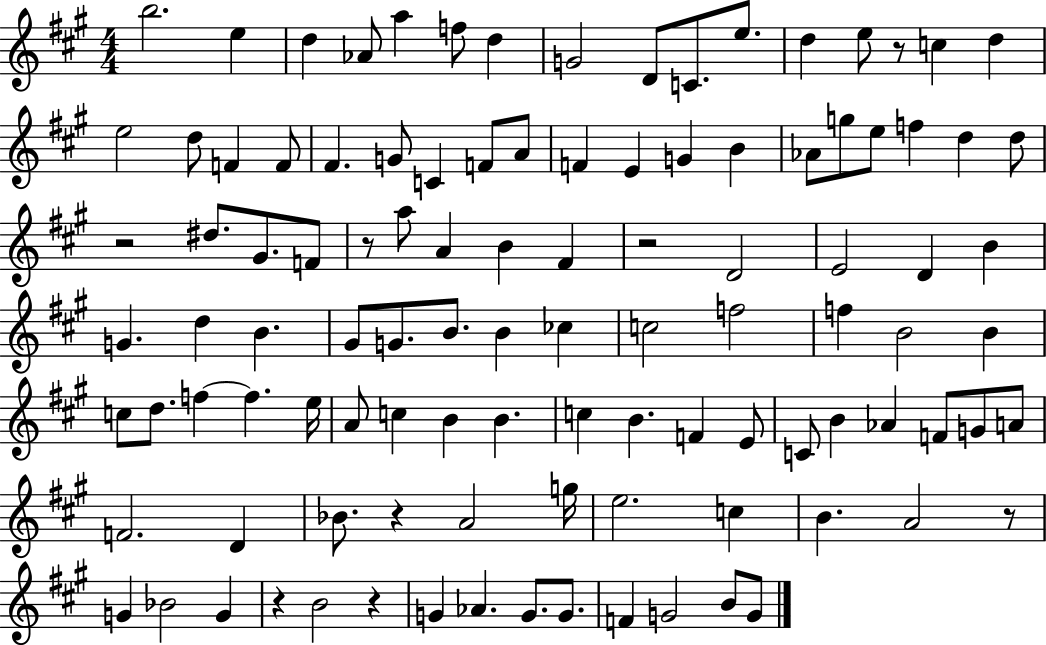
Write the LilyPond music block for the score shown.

{
  \clef treble
  \numericTimeSignature
  \time 4/4
  \key a \major
  b''2. e''4 | d''4 aes'8 a''4 f''8 d''4 | g'2 d'8 c'8. e''8. | d''4 e''8 r8 c''4 d''4 | \break e''2 d''8 f'4 f'8 | fis'4. g'8 c'4 f'8 a'8 | f'4 e'4 g'4 b'4 | aes'8 g''8 e''8 f''4 d''4 d''8 | \break r2 dis''8. gis'8. f'8 | r8 a''8 a'4 b'4 fis'4 | r2 d'2 | e'2 d'4 b'4 | \break g'4. d''4 b'4. | gis'8 g'8. b'8. b'4 ces''4 | c''2 f''2 | f''4 b'2 b'4 | \break c''8 d''8. f''4~ f''4. e''16 | a'8 c''4 b'4 b'4. | c''4 b'4. f'4 e'8 | c'8 b'4 aes'4 f'8 g'8 a'8 | \break f'2. d'4 | bes'8. r4 a'2 g''16 | e''2. c''4 | b'4. a'2 r8 | \break g'4 bes'2 g'4 | r4 b'2 r4 | g'4 aes'4. g'8. g'8. | f'4 g'2 b'8 g'8 | \break \bar "|."
}